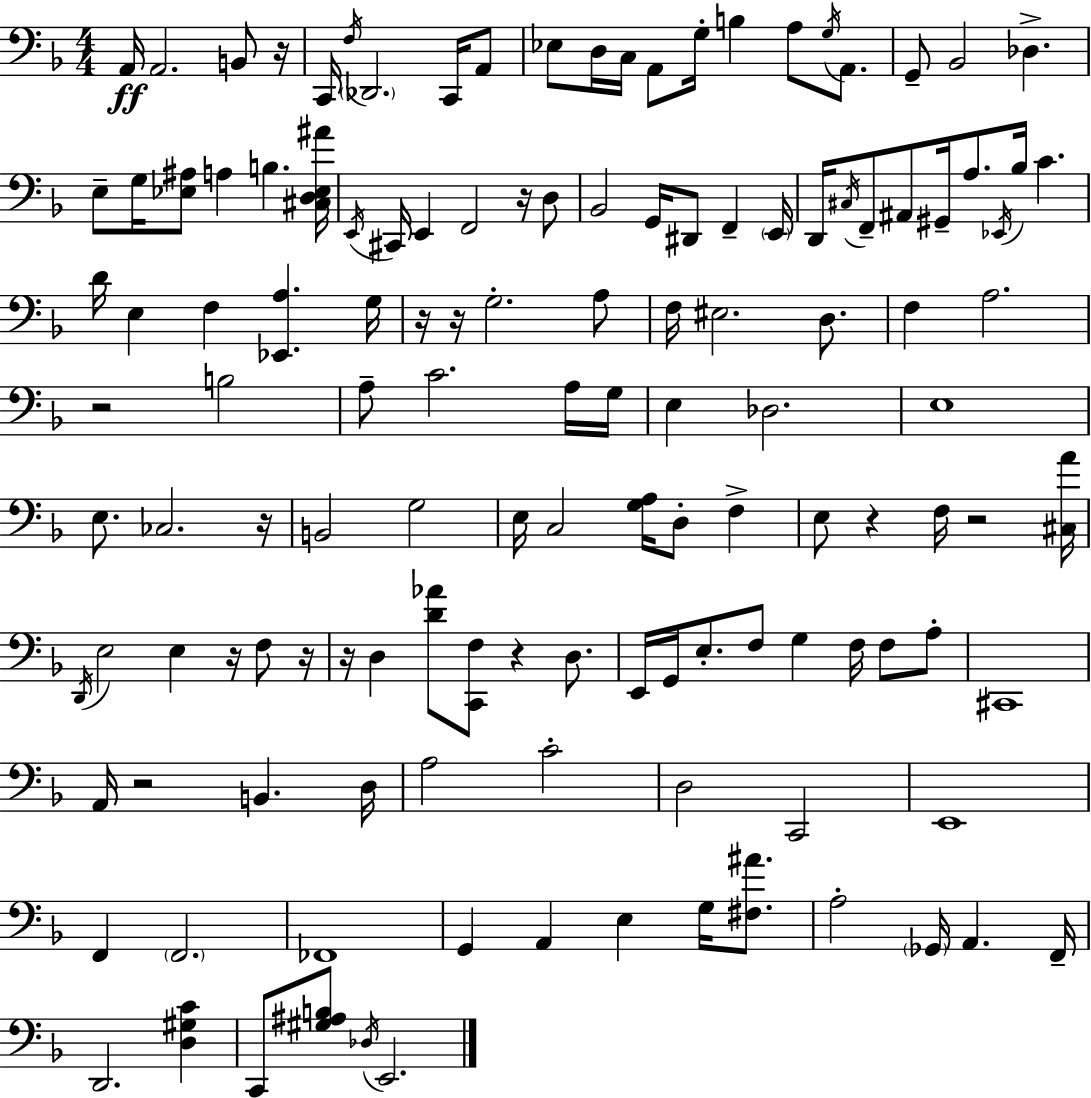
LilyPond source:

{
  \clef bass
  \numericTimeSignature
  \time 4/4
  \key f \major
  a,16\ff a,2. b,8 r16 | c,16 \acciaccatura { f16 } \parenthesize des,2. c,16 a,8 | ees8 d16 c16 a,8 g16-. b4 a8 \acciaccatura { g16 } a,8. | g,8-- bes,2 des4.-> | \break e8-- g16 <ees ais>8 a4 b4. <cis d ees ais'>16 | \acciaccatura { e,16 } cis,16 e,4 f,2 r16 d8 | bes,2 g,16 dis,8 f,4-- \parenthesize e,16 | d,16 \acciaccatura { cis16 } f,8-- ais,8 gis,16-- a8. \acciaccatura { ees,16 } bes16 c'4. | \break d'16 e4 f4 <ees, a>4. g16 | r16 r16 g2.-. a8 | f16 eis2. d8. | f4 a2. | \break r2 b2 | a8-- c'2. a16 g16 | e4 des2. | e1 | \break e8. ces2. r16 | b,2 g2 | e16 c2 <g a>16 d8-. f4-> | e8 r4 f16 r2 <cis a'>16 | \break \acciaccatura { d,16 } e2 e4 r16 f8 r16 | r16 d4 <d' aes'>8 <c, f>8 r4 d8. | e,16 g,16 e8.-. f8 g4 f16 f8 a8-. | cis,1 | \break a,16 r2 b,4. d16 | a2 c'2-. | d2 c,2 | e,1 | \break f,4 \parenthesize f,2. | fes,1 | g,4 a,4 e4 g16 <fis ais'>8. | a2-. \parenthesize ges,16 a,4. f,16-- | \break d,2. <d gis c'>4 | c,8 <gis ais b>8 \acciaccatura { des16 } e,2. | \bar "|."
}